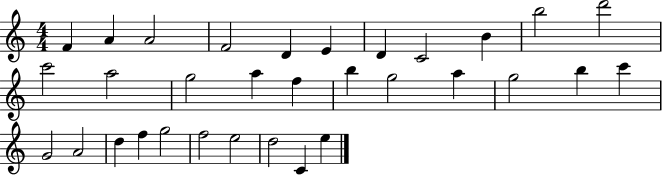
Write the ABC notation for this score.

X:1
T:
M:4/4
L:1/8
K:C
F2 A2 A4 | F4 D2 E2 | D2 C4 B2 | b4 d'4 |
c'4 a4 | g4 a2 f2 | b2 g4 a2 | g4 b2 c'2 |
G4 A4 | d2 f2 g4 | f4 e4 | d4 C2 e2 |]